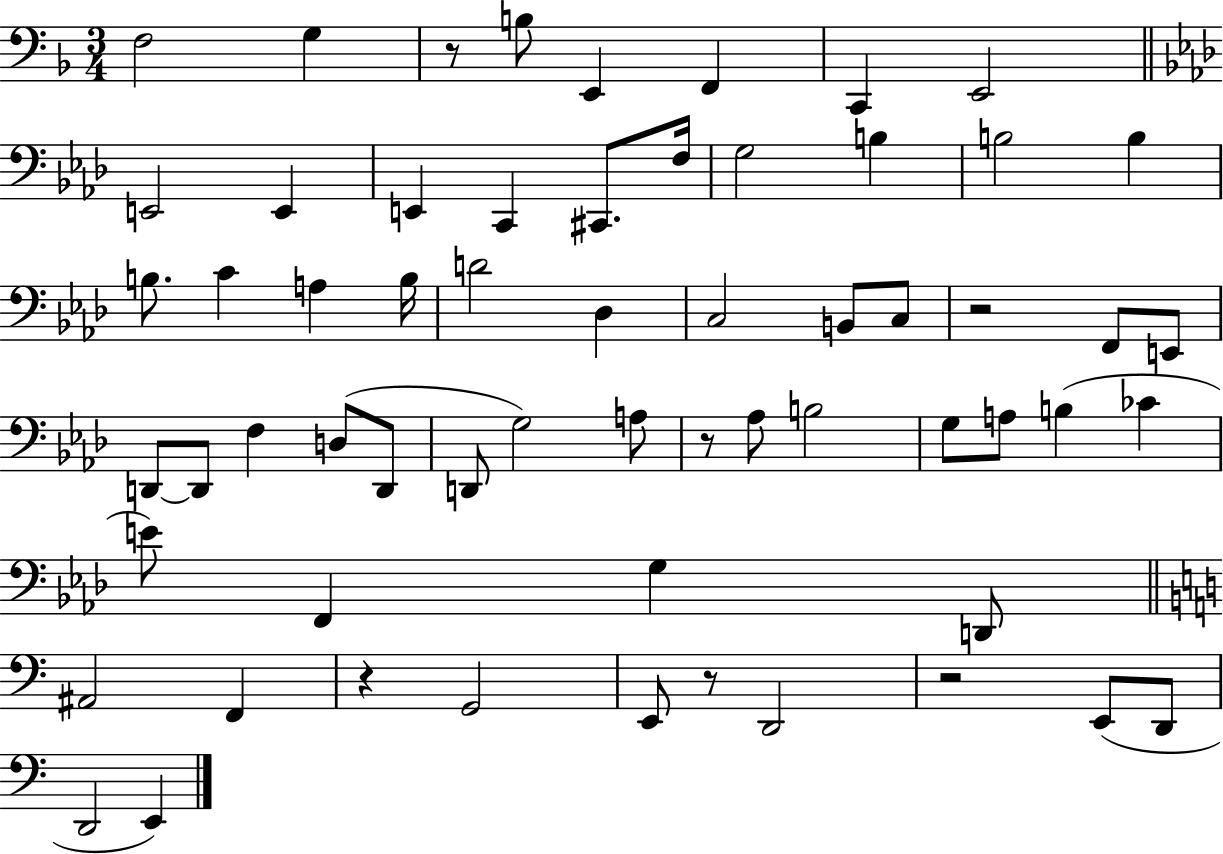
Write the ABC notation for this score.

X:1
T:
M:3/4
L:1/8
K:F clef=bass
F,4 G,2 | z =B, E,,2 F,,2 | C,,2 E,,4 ||
K:Ab clef=bass
=E,,4 =E,,2 | =E,,2 C,,2 ^C,,3/2 F,/2 | G,4 =B,2 | =B,4 =B,2 |
=B,3/2 C2 =A,2 =B,/2 | =D4 _D,2 | C,4 =B,, C, | z4 F,, =E,, |
=D,,- =D,, F,2 (=D, =D,, | =D,, G,4) =A, | z A, =B,4 | G, =A, (=B,2 _C2 |
=E) F,,2 G,2 =D,, ||
K:C clef=bass
^A,,4 F,,2 | z2 G,,4 | E,, z D,,4 | z4 (E,, D,, |
D,,4 E,,2) |]